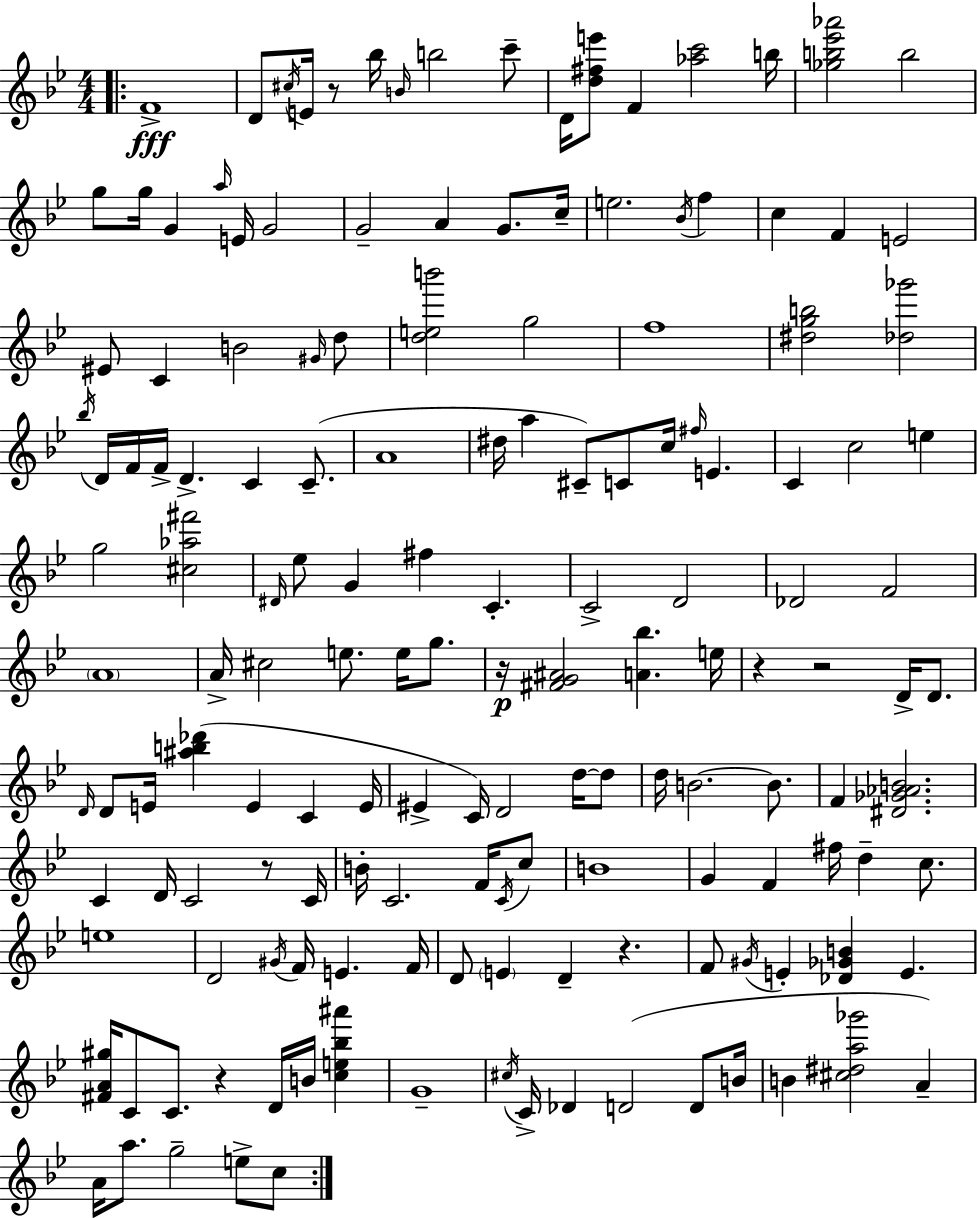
F4/w D4/e {C#5/s} E4/s R/e Bb5/s {B4/s} B5/h C6/e D4/s [D5,F#5,E6]/e F4/q [Ab5,C6]/h B5/s [Gb5,B5,Eb6,Ab6]/h B5/h G5/e G5/s G4/q {A5/s} E4/s G4/h G4/h A4/q G4/e. C5/s E5/h. {Bb4/s} F5/q C5/q F4/q E4/h E#4/e C4/q B4/h {G#4/s} D5/e [D5,E5,B6]/h G5/h F5/w [D#5,G5,B5]/h [Db5,Gb6]/h {Bb5/s} D4/s F4/s F4/s D4/q. C4/q C4/e. A4/w D#5/s A5/q C#4/e C4/e C5/s {F#5/s} E4/q. C4/q C5/h E5/q G5/h [C#5,Ab5,F#6]/h {D#4/s} Eb5/e G4/q F#5/q C4/q. C4/h D4/h Db4/h F4/h A4/w A4/s C#5/h E5/e. E5/s G5/e. R/s [F#4,G4,A#4]/h [A4,Bb5]/q. E5/s R/q R/h D4/s D4/e. {D4/s} D4/e E4/s [A#5,B5,Db6]/q E4/q C4/q E4/s E#4/q C4/s D4/h D5/s D5/e D5/s B4/h. B4/e. F4/q [D#4,Gb4,Ab4,B4]/h. C4/q D4/s C4/h R/e C4/s B4/s C4/h. F4/s {C4/s} C5/e B4/w G4/q F4/q F#5/s D5/q C5/e. E5/w D4/h {G#4/s} F4/s E4/q. F4/s D4/e E4/q D4/q R/q. F4/e {G#4/s} E4/q [Db4,Gb4,B4]/q E4/q. [F#4,A4,G#5]/s C4/e C4/e. R/q D4/s B4/s [C5,E5,Bb5,A#6]/q G4/w {C#5/s} C4/s Db4/q D4/h D4/e B4/s B4/q [C#5,D#5,A5,Gb6]/h A4/q A4/s A5/e. G5/h E5/e C5/e